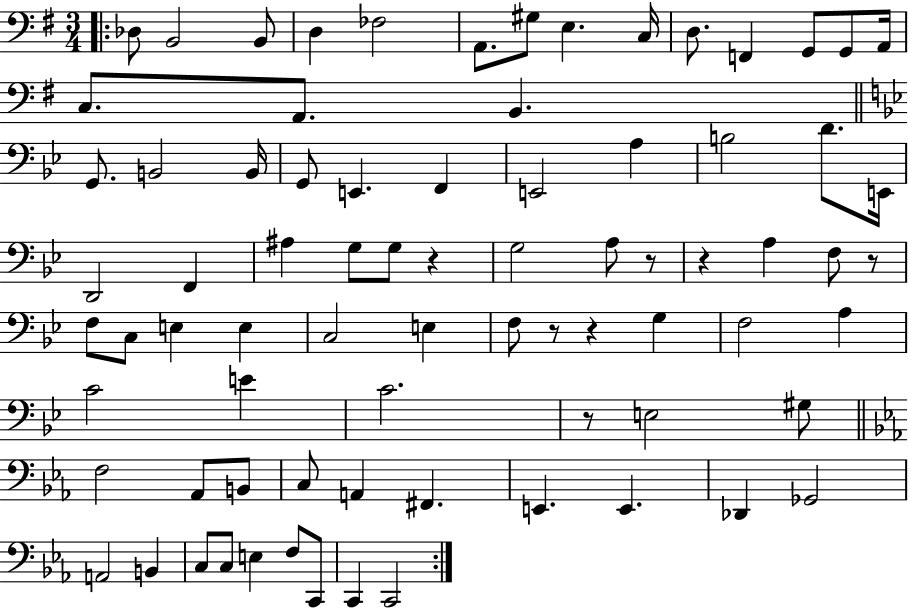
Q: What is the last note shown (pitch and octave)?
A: C2